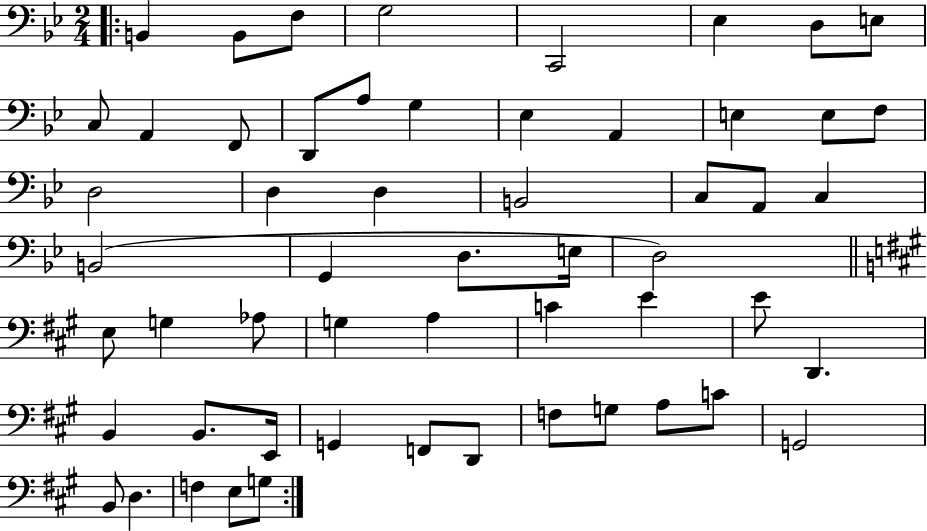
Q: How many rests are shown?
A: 0